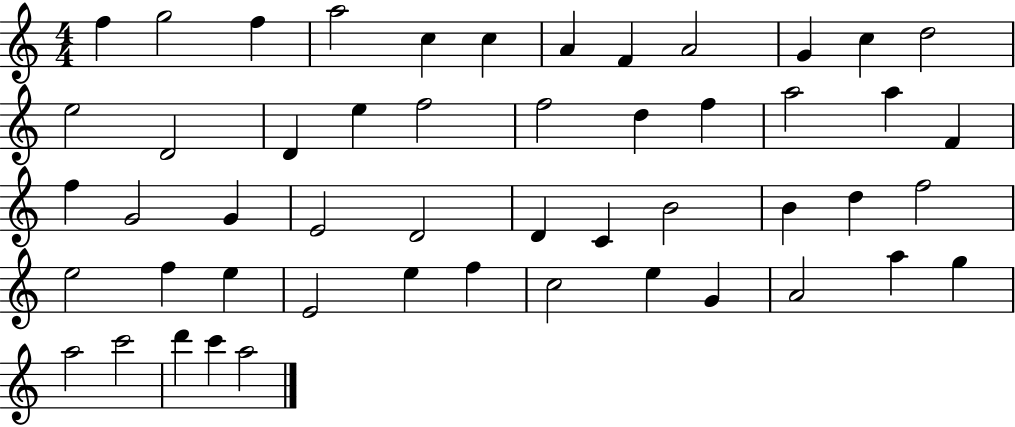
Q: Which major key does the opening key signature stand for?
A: C major